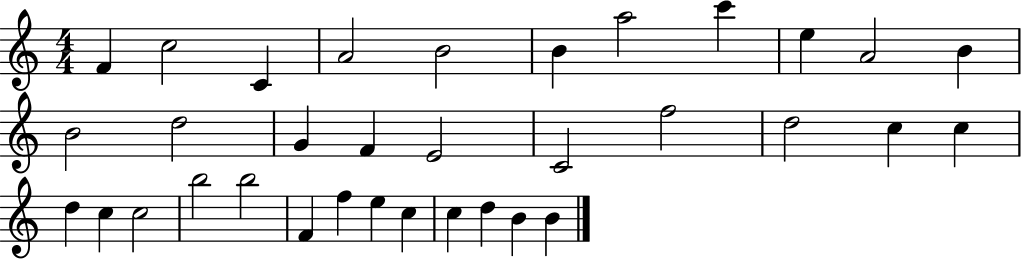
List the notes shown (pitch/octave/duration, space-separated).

F4/q C5/h C4/q A4/h B4/h B4/q A5/h C6/q E5/q A4/h B4/q B4/h D5/h G4/q F4/q E4/h C4/h F5/h D5/h C5/q C5/q D5/q C5/q C5/h B5/h B5/h F4/q F5/q E5/q C5/q C5/q D5/q B4/q B4/q